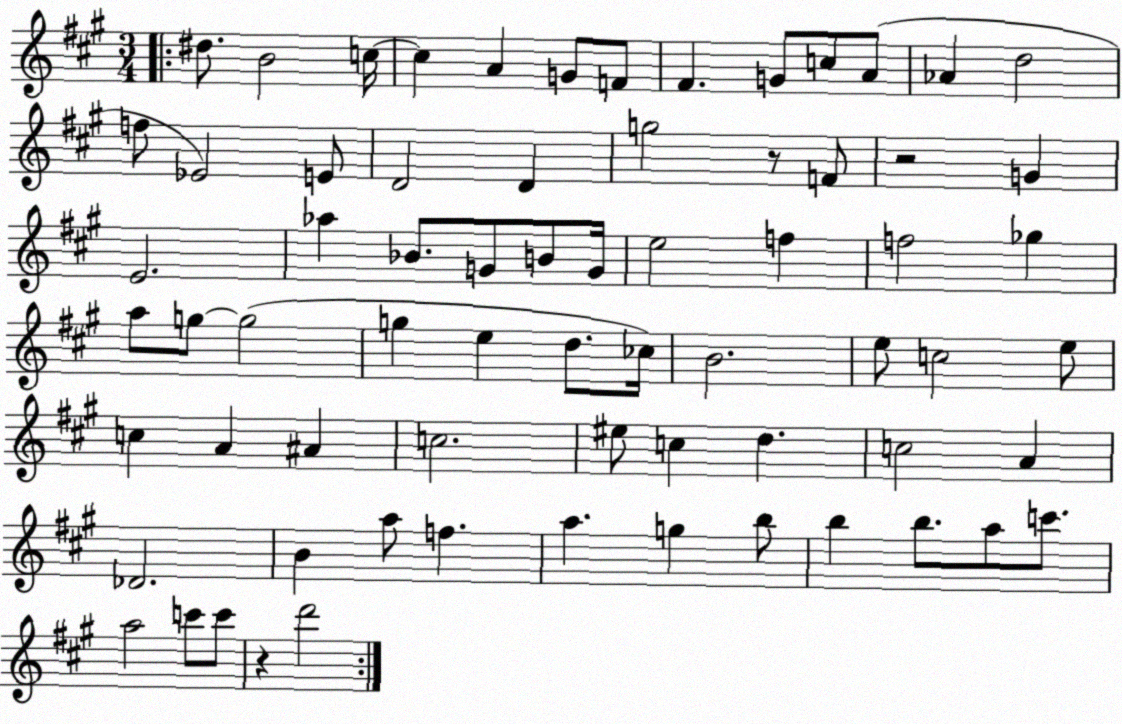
X:1
T:
M:3/4
L:1/8
K:A
|: ^d3/2 B4 =c/2- | =c2 A2 =G =F | F3 =G =c (A | _A2 d4 |
=f _E4) =E | D4 D2 | =g4 z =F | z4 =G2 |
E6 | _a2 _B3/2 =G =B =G/2 | e4 =f2 | =f4 _g2 |
a =g- (=g4 | =g2 e2 d3/2 _c/2) | B6 | e =c4 e |
=c2 A2 ^A2 | =c6 | ^e =c2 d3 | =c4 A2 |
_D6 | B2 a =f3 | a3 =g2 b | b2 b3/2 a =c'3/2 |
a4 =c' =c' | z2 d'4 :|